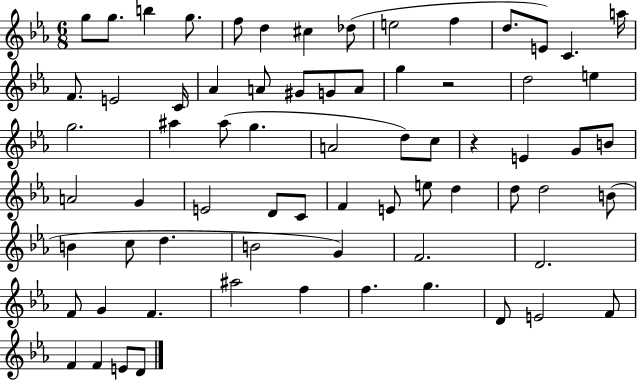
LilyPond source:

{
  \clef treble
  \numericTimeSignature
  \time 6/8
  \key ees \major
  g''8 g''8. b''4 g''8. | f''8 d''4 cis''4 des''8( | e''2 f''4 | d''8. e'8) c'4. a''16 | \break f'8. e'2 c'16 | aes'4 a'8 gis'8 g'8 a'8 | g''4 r2 | d''2 e''4 | \break g''2. | ais''4 ais''8( g''4. | a'2 d''8) c''8 | r4 e'4 g'8 b'8 | \break a'2 g'4 | e'2 d'8 c'8 | f'4 e'8 e''8 d''4 | d''8 d''2 b'8( | \break b'4 c''8 d''4. | b'2 g'4) | f'2. | d'2. | \break f'8 g'4 f'4. | ais''2 f''4 | f''4. g''4. | d'8 e'2 f'8 | \break f'4 f'4 e'8 d'8 | \bar "|."
}